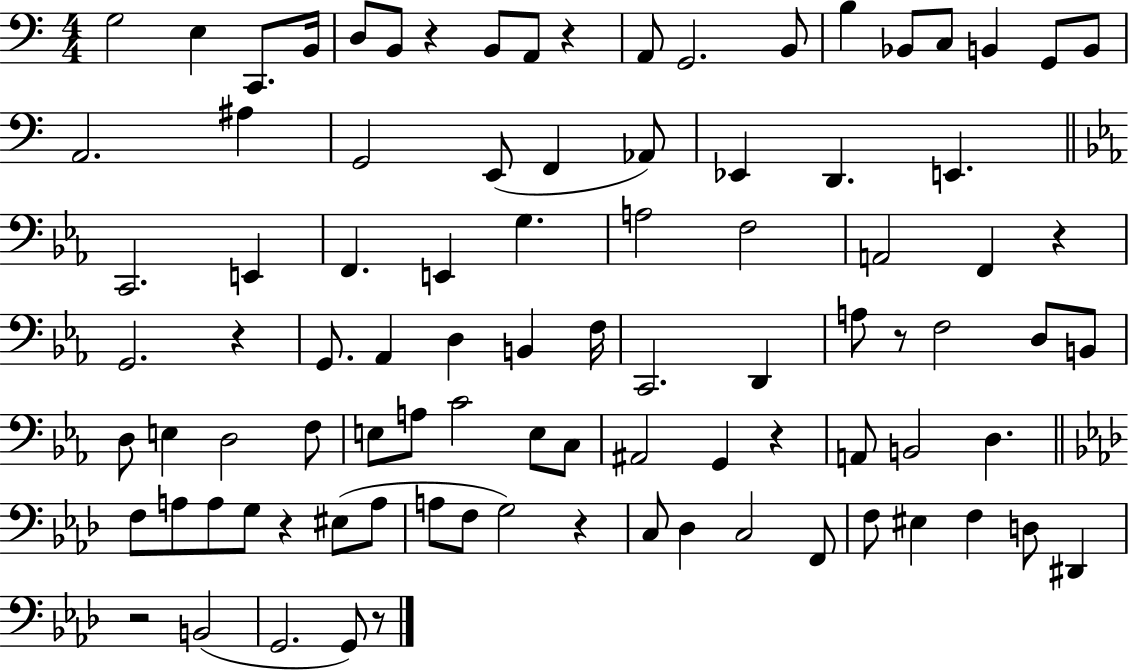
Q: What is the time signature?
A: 4/4